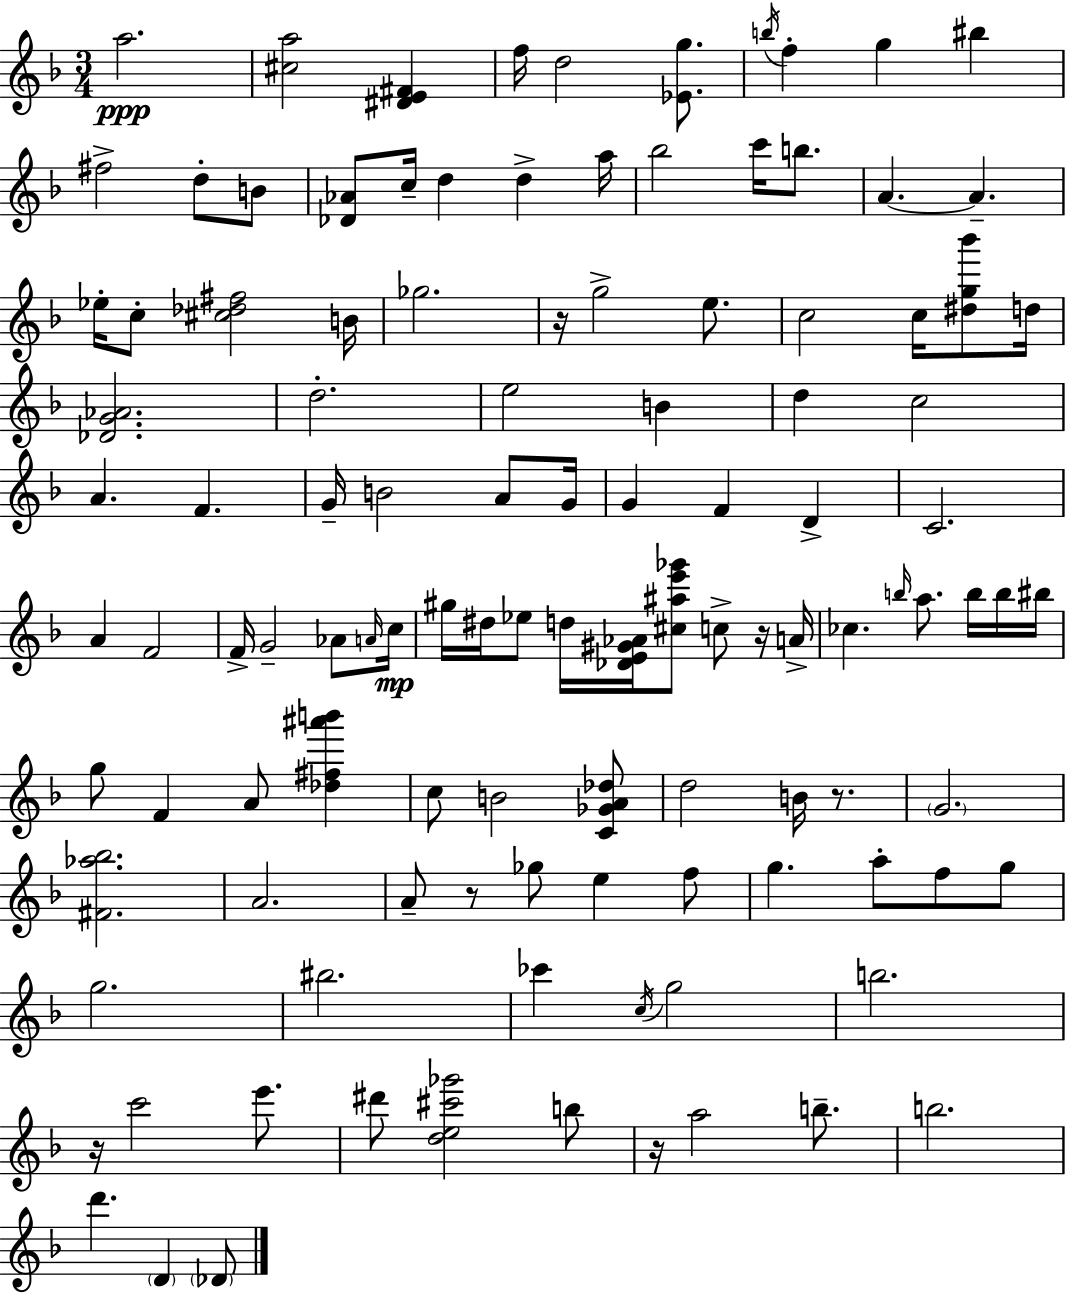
A5/h. [C#5,A5]/h [D#4,E4,F#4]/q F5/s D5/h [Eb4,G5]/e. {B5/s} F5/q G5/q B#5/q F#5/h D5/e B4/e [Db4,Ab4]/e C5/s D5/q D5/q A5/s Bb5/h C6/s B5/e. A4/q. A4/q. Eb5/s C5/e [C#5,Db5,F#5]/h B4/s Gb5/h. R/s G5/h E5/e. C5/h C5/s [D#5,G5,Bb6]/e D5/s [Db4,G4,Ab4]/h. D5/h. E5/h B4/q D5/q C5/h A4/q. F4/q. G4/s B4/h A4/e G4/s G4/q F4/q D4/q C4/h. A4/q F4/h F4/s G4/h Ab4/e {A4/s} C5/s G#5/s D#5/s Eb5/e D5/s [Db4,E4,G#4,Ab4]/s [C#5,A#5,E6,Gb6]/e C5/e R/s A4/s Cb5/q. {B5/s} A5/e. B5/s B5/s B#5/s G5/e F4/q A4/e [Db5,F#5,A#6,B6]/q C5/e B4/h [C4,Gb4,A4,Db5]/e D5/h B4/s R/e. G4/h. [F#4,Ab5,Bb5]/h. A4/h. A4/e R/e Gb5/e E5/q F5/e G5/q. A5/e F5/e G5/e G5/h. B#5/h. Cb6/q {C5/s} G5/h B5/h. R/s C6/h E6/e. D#6/e [D5,E5,C#6,Gb6]/h B5/e R/s A5/h B5/e. B5/h. D6/q. D4/q Db4/e